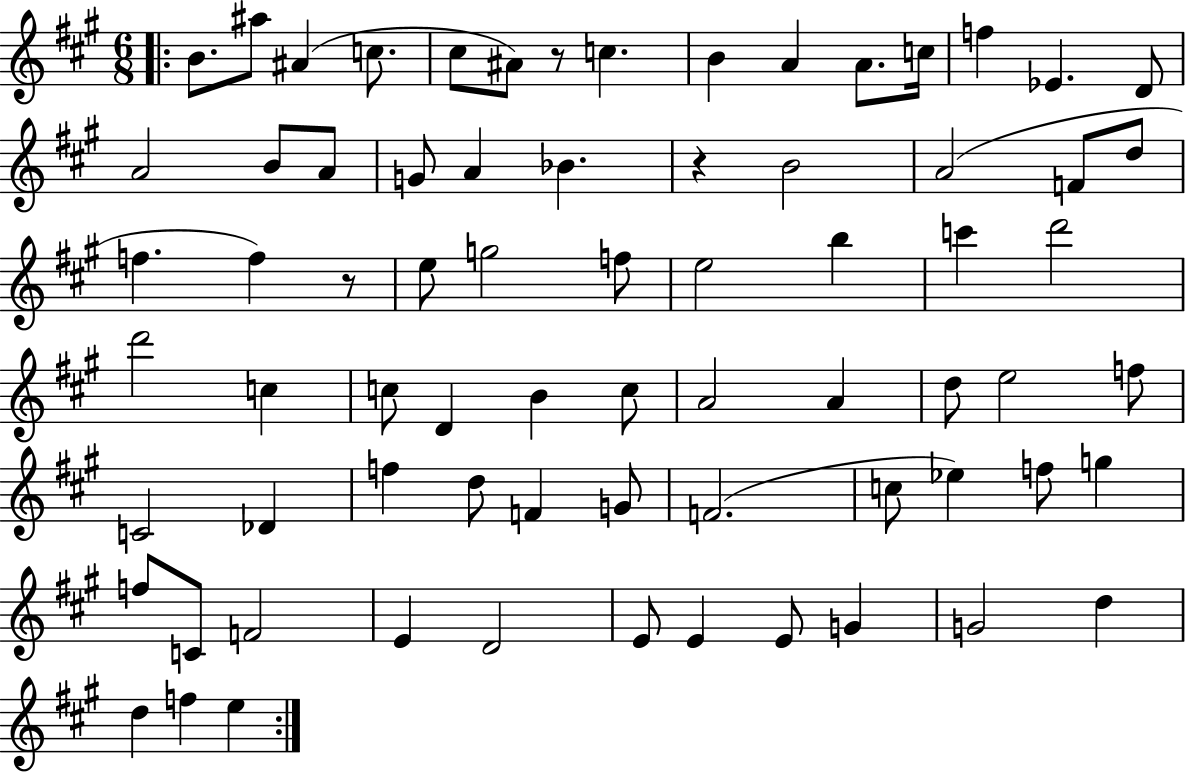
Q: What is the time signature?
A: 6/8